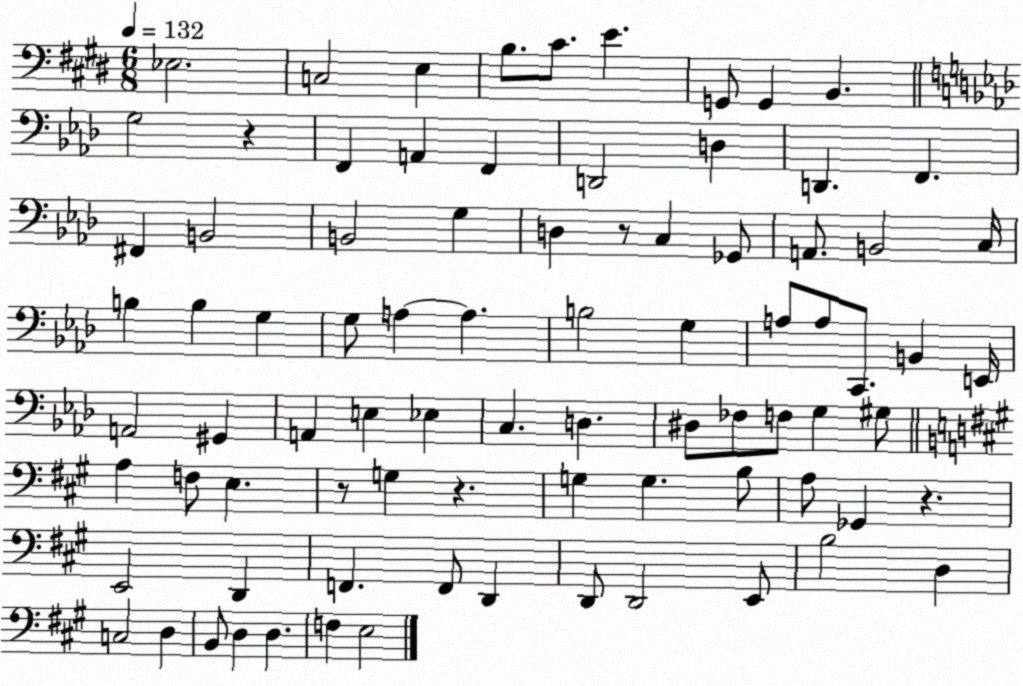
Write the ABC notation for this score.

X:1
T:
M:6/8
L:1/8
Q:1/4=132
K:E clef=bass
_E,6 | =C,4 E,2 | B,3/2 C3/2 E3 | =G,, =G,,2 B,,3 ||
K:Fm clef=bass
G,4 z2 | F,,2 =A,,2 F,,2 | =D,,4 =D,2 | =D,,3 F,,3 |
^F,,2 =B,,4 | =B,,4 G,2 | =D,2 z C,2 _G,, | =A,,3/2 =B,,4 C,/2 |
=B,2 =B,2 G,2 | G, =A,2- =A,3 | =B,4 G,2 | =A, =A, C,,3/2 =B,,2 =E,,/2 |
=A,,4 ^G,,2 | =A,,2 =E,2 _E,2 | C,3 =D,3 | ^D, _F, =F, G,2 ^G, ||
K:A clef=bass
A,2 =F, E,3 | z =G,2 z3 | =G,2 =G,3 B, | A, _G,,2 z3 |
E,,4 D,,2 | =F,,3 =F,, D,,2 | D,, D,,4 E,, | B,4 D,2 |
=C,4 D,2 | B,, D,2 D,3 | =F,2 E,4 |]